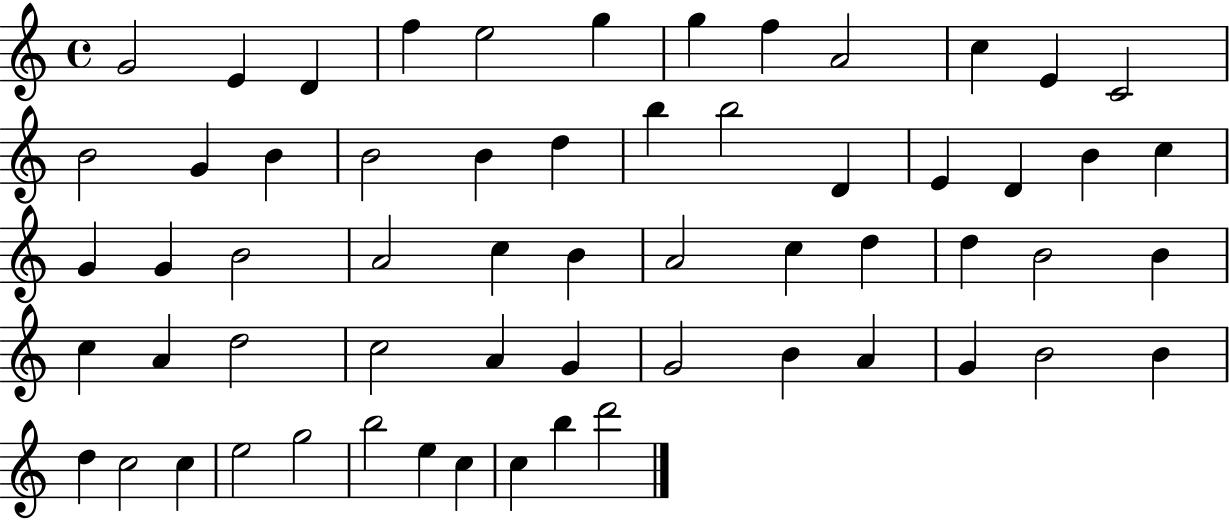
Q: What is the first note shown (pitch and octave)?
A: G4